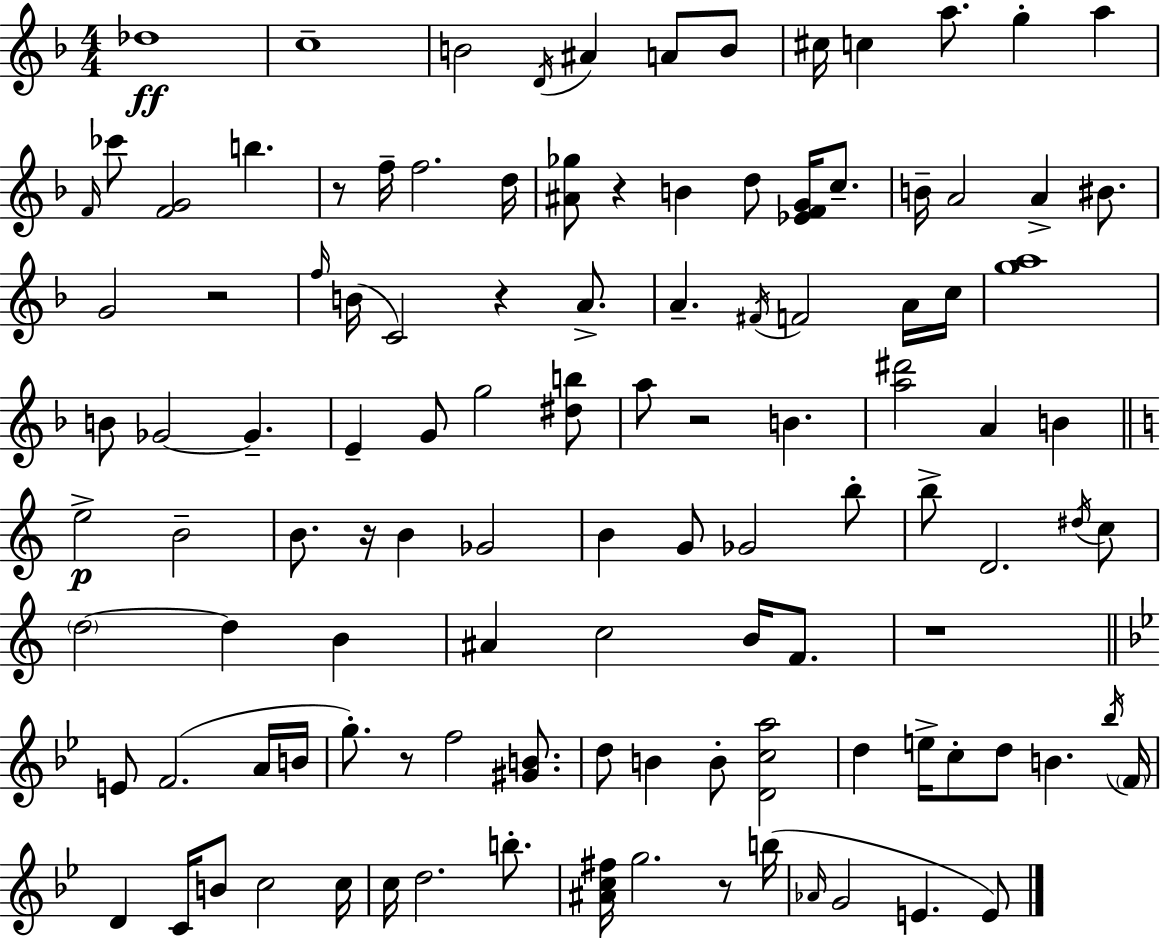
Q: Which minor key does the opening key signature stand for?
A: D minor